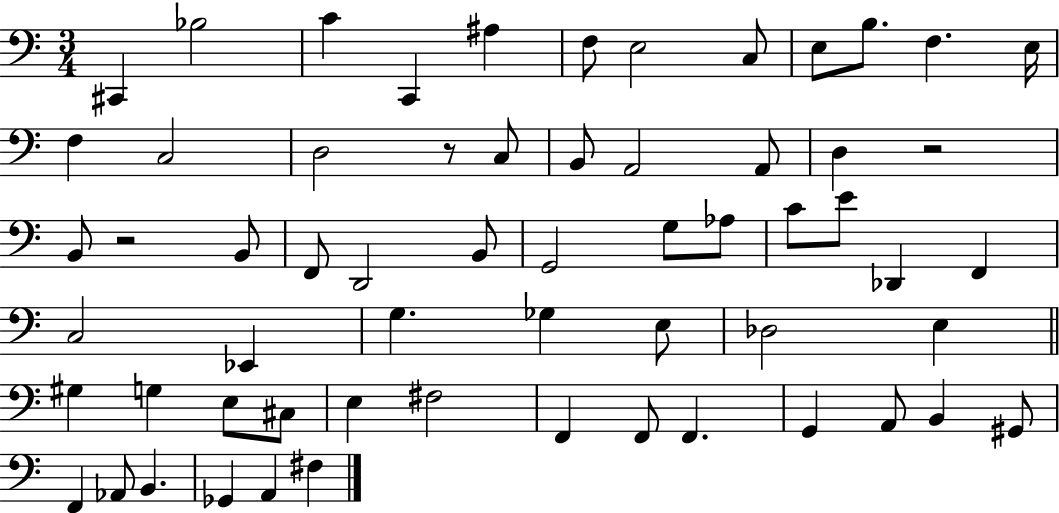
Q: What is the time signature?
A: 3/4